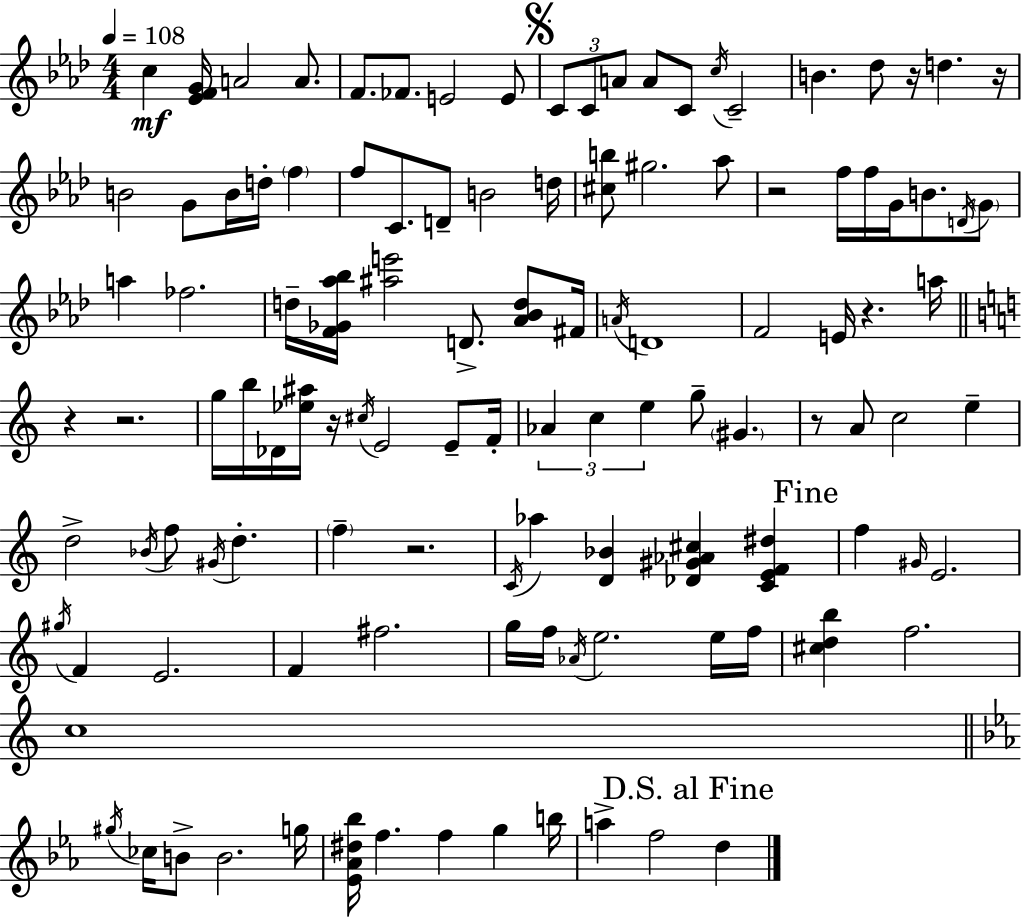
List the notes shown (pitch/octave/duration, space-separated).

C5/q [Eb4,F4,G4]/s A4/h A4/e. F4/e. Fb4/e. E4/h E4/e 3(C4/e C4/e A4/e) A4/e C4/e {C5/s} C4/h B4/q. Db5/e R/s D5/q. R/s B4/h G4/e B4/s D5/s F5/q F5/e C4/e. D4/e B4/h D5/s [C#5,B5]/e G#5/h. Ab5/e R/h F5/s F5/s G4/s B4/e. {D4/s} G4/e A5/q Fb5/h. D5/s [F4,Gb4,Ab5,Bb5]/s [A#5,E6]/h D4/e. [Ab4,Bb4,D5]/e F#4/s {A4/s} D4/w F4/h E4/s R/q. A5/s R/q R/h. G5/s B5/s Db4/s [Eb5,A#5]/s R/s {C#5/s} E4/h E4/e F4/s 3(Ab4/q C5/q E5/q) G5/e G#4/q. R/e A4/e C5/h E5/q D5/h {Bb4/s} F5/e {G#4/s} D5/q. F5/q R/h. {C4/s} Ab5/q [D4,Bb4]/q [Db4,G#4,Ab4,C#5]/q [C4,E4,F4,D#5]/q F5/q {G#4/s} E4/h. {G#5/s} F4/q E4/h. F4/q F#5/h. G5/s F5/s {Ab4/s} E5/h. E5/s F5/s [C#5,D5,B5]/q F5/h. C5/w {G#5/s} Cb5/s B4/e B4/h. G5/s [Eb4,Ab4,D#5,Bb5]/s F5/q. F5/q G5/q B5/s A5/q F5/h D5/q